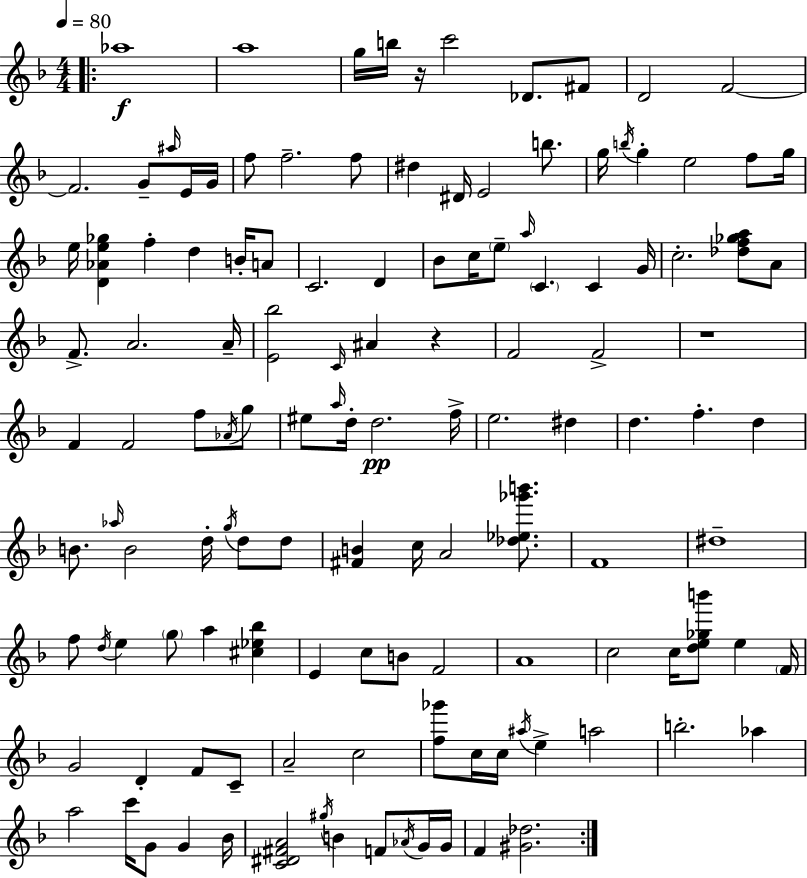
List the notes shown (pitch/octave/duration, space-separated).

Ab5/w A5/w G5/s B5/s R/s C6/h Db4/e. F#4/e D4/h F4/h F4/h. G4/e {A#5/s} E4/s G4/s F5/e F5/h. F5/e D#5/q D#4/s E4/h B5/e. G5/s {B5/s} G5/q E5/h F5/e G5/s E5/s [D4,Ab4,E5,Gb5]/q F5/q D5/q B4/s A4/e C4/h. D4/q Bb4/e C5/s E5/e {A5/s} C4/q. C4/q G4/s C5/h. [Db5,F5,Gb5,A5]/e A4/e F4/e. A4/h. A4/s [E4,Bb5]/h {C4/s} A#4/q R/q F4/h F4/h R/w F4/q F4/h F5/e {Ab4/s} G5/e E#5/e {A5/s} D5/s D5/h. F5/s E5/h. D#5/q D5/q. F5/q. D5/q B4/e. {Ab5/s} B4/h D5/s {G5/s} D5/e D5/e [F#4,B4]/q C5/s A4/h [Db5,Eb5,Gb6,B6]/e. F4/w D#5/w F5/e {D5/s} E5/q G5/e A5/q [C#5,Eb5,Bb5]/q E4/q C5/e B4/e F4/h A4/w C5/h C5/s [D5,E5,Gb5,B6]/e E5/q F4/s G4/h D4/q F4/e C4/e A4/h C5/h [F5,Gb6]/e C5/s C5/s {A#5/s} E5/q A5/h B5/h. Ab5/q A5/h C6/s G4/e G4/q Bb4/s [C4,D#4,F#4,A4]/h {G#5/s} B4/q F4/e {Ab4/s} G4/s G4/s F4/q [G#4,Db5]/h.